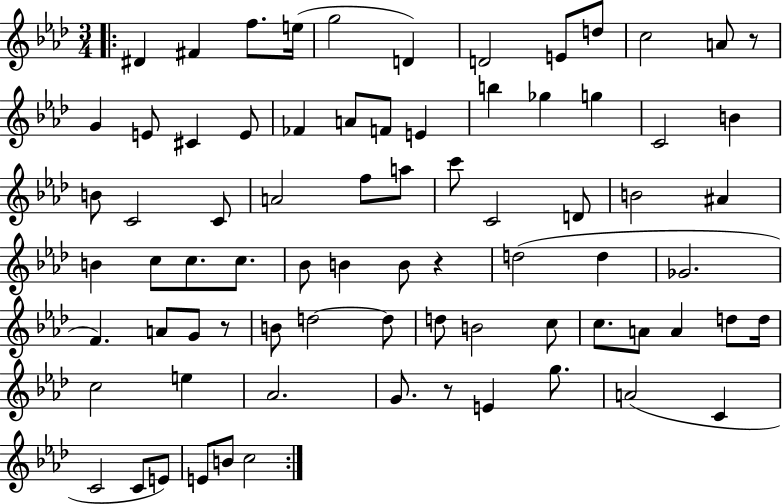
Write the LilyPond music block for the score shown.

{
  \clef treble
  \numericTimeSignature
  \time 3/4
  \key aes \major
  \repeat volta 2 { \bar ".|:" dis'4 fis'4 f''8. e''16( | g''2 d'4) | d'2 e'8 d''8 | c''2 a'8 r8 | \break g'4 e'8 cis'4 e'8 | fes'4 a'8 f'8 e'4 | b''4 ges''4 g''4 | c'2 b'4 | \break b'8 c'2 c'8 | a'2 f''8 a''8 | c'''8 c'2 d'8 | b'2 ais'4 | \break b'4 c''8 c''8. c''8. | bes'8 b'4 b'8 r4 | d''2( d''4 | ges'2. | \break f'4.) a'8 g'8 r8 | b'8 d''2~ d''8 | d''8 b'2 c''8 | c''8. a'8 a'4 d''8 d''16 | \break c''2 e''4 | aes'2. | g'8. r8 e'4 g''8. | a'2( c'4 | \break c'2 c'8 e'8) | e'8 b'8 c''2 | }
}